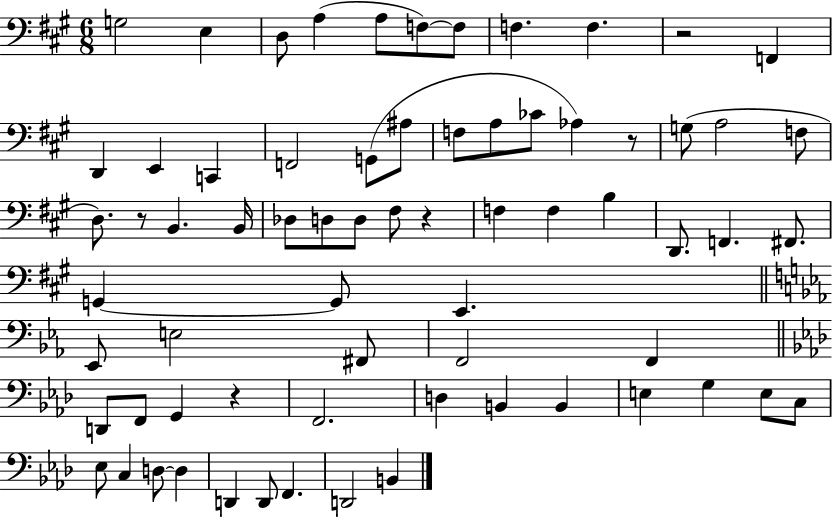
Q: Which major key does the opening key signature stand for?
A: A major